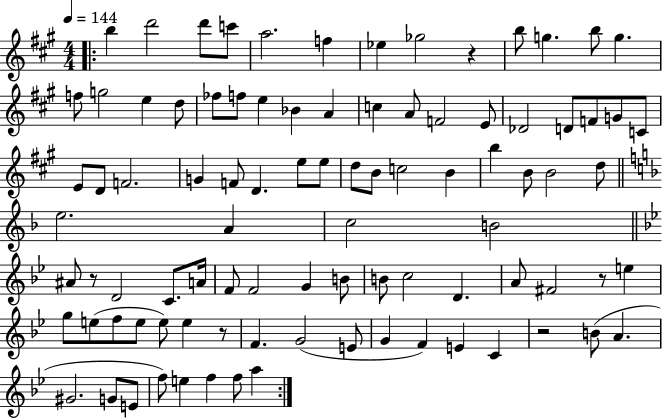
B5/q D6/h D6/e C6/e A5/h. F5/q Eb5/q Gb5/h R/q B5/e G5/q. B5/e G5/q. F5/e G5/h E5/q D5/e Fb5/e F5/e E5/q Bb4/q A4/q C5/q A4/e F4/h E4/e Db4/h D4/e F4/e G4/e C4/e E4/e D4/e F4/h. G4/q F4/e D4/q. E5/e E5/e D5/e B4/e C5/h B4/q B5/q B4/e B4/h D5/e E5/h. A4/q C5/h B4/h A#4/e R/e D4/h C4/e. A4/s F4/e F4/h G4/q B4/e B4/e C5/h D4/q. A4/e F#4/h R/e E5/q G5/e E5/e F5/e E5/e E5/e E5/q R/e F4/q. G4/h E4/e G4/q F4/q E4/q C4/q R/h B4/e A4/q. G#4/h. G4/e E4/e F5/e E5/q F5/q F5/e A5/q